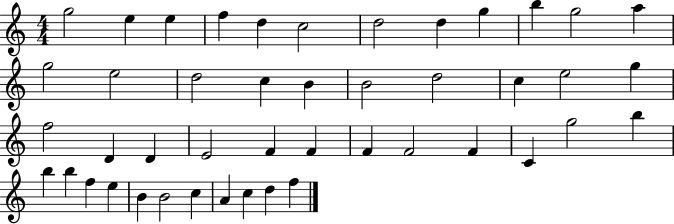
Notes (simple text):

G5/h E5/q E5/q F5/q D5/q C5/h D5/h D5/q G5/q B5/q G5/h A5/q G5/h E5/h D5/h C5/q B4/q B4/h D5/h C5/q E5/h G5/q F5/h D4/q D4/q E4/h F4/q F4/q F4/q F4/h F4/q C4/q G5/h B5/q B5/q B5/q F5/q E5/q B4/q B4/h C5/q A4/q C5/q D5/q F5/q